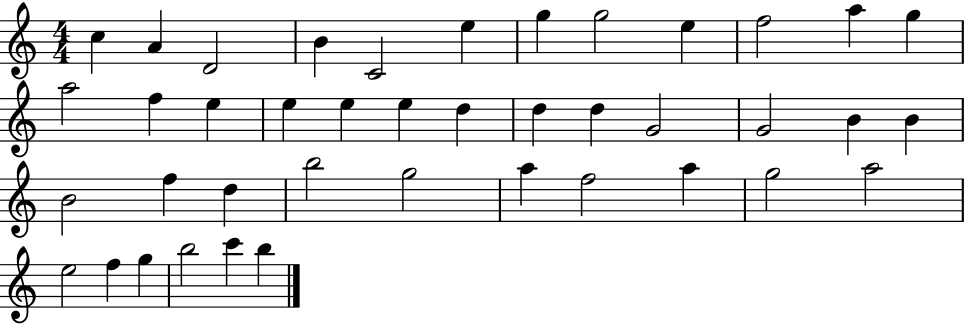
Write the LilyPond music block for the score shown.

{
  \clef treble
  \numericTimeSignature
  \time 4/4
  \key c \major
  c''4 a'4 d'2 | b'4 c'2 e''4 | g''4 g''2 e''4 | f''2 a''4 g''4 | \break a''2 f''4 e''4 | e''4 e''4 e''4 d''4 | d''4 d''4 g'2 | g'2 b'4 b'4 | \break b'2 f''4 d''4 | b''2 g''2 | a''4 f''2 a''4 | g''2 a''2 | \break e''2 f''4 g''4 | b''2 c'''4 b''4 | \bar "|."
}